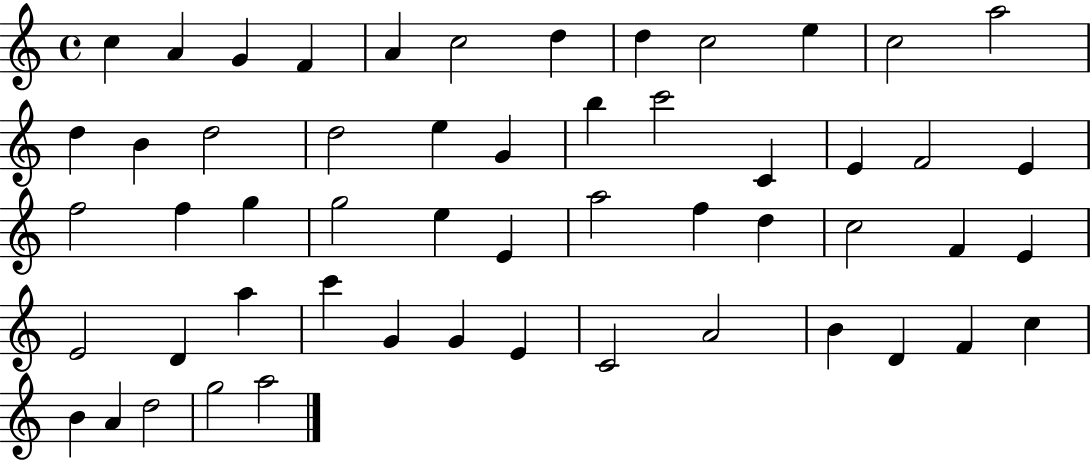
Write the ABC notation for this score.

X:1
T:
M:C
L:1/8
K:C
c2 A2 G2 F2 | A2 c4 d2 | d2 c4 e2 | c4 a4 |
d2 B2 d4 | d4 e2 G2 | b2 c'4 C2 | E2 F4 E2 |
f4 f2 g2 | g4 e2 E2 | a4 f2 d2 | c4 F2 E2 |
E4 D2 a2 | c'2 G2 G2 E2 | C4 A4 | B2 D2 F2 c2 |
B2 A2 d4 | g4 a4 |]